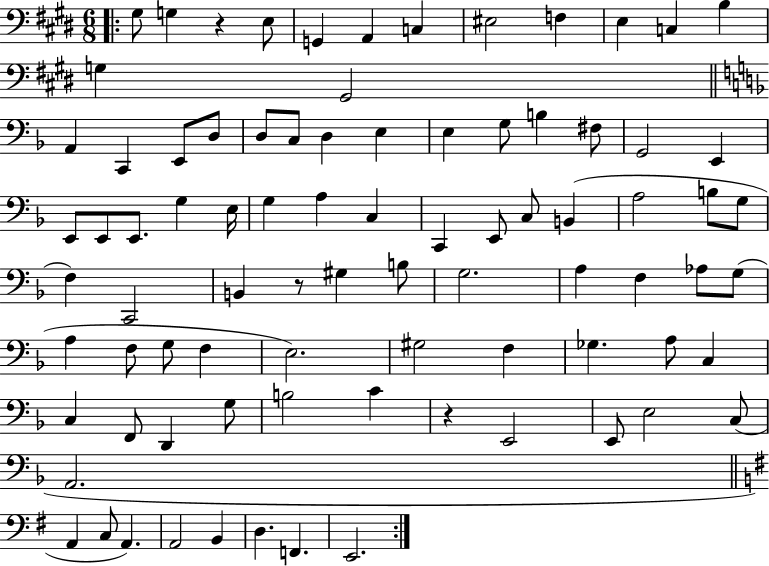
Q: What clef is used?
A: bass